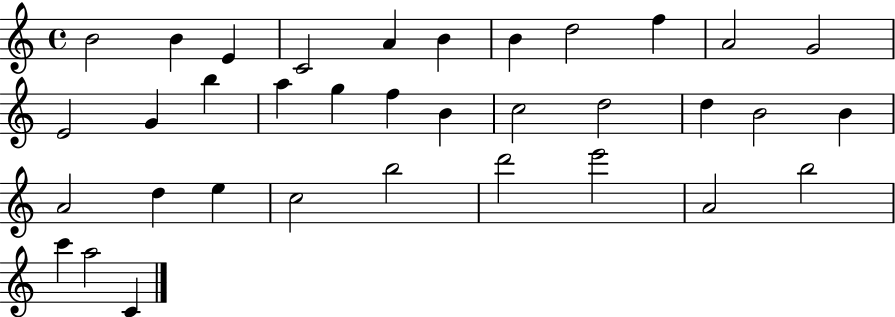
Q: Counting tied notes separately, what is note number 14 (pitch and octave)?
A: B5